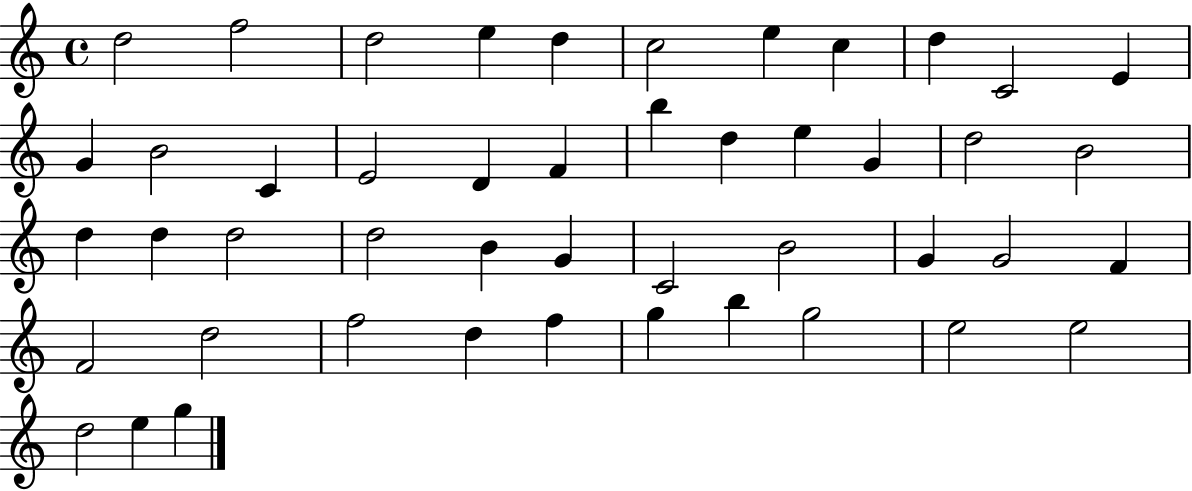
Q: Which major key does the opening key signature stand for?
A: C major